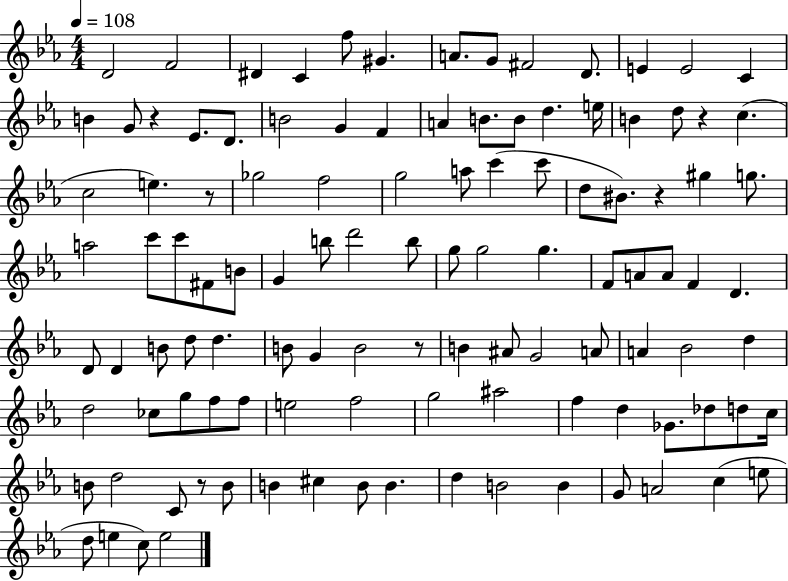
X:1
T:
M:4/4
L:1/8
Q:1/4=108
K:Eb
D4 F4 | ^D2 C2 f ^G3 | =A3/2 G ^F4 D3/2 | =E2 =E4 C2 |
=B2 G z2 E3/2 D3/2 | =B4 G2 F2 | =A2 =B3/2 =B d3 =e/2 | =B2 d z2 (c3 |
c4 =e3) z | _g4 f4 | g4 =a (c'2 c' | d ^B3/2) z2 ^g2 =g3/2 |
=a4 c' c' ^F =B | G2 =b d'4 =b | g g4 g3 | F =A =A F2 D3 |
D D2 =B d d3 | =B G2 =B4 z | =B2 ^A G4 =A | =A2 B4 d2 |
d4 _c g f f | =e4 f4 | g4 ^a4 | f2 d2 _G3/2 _d =d c/2 |
=B d4 C z =B | =B2 ^c2 =B =B3 | d2 =B4 =B2 | G =A4 (c2 =e |
d =e2 c) =e4 |]